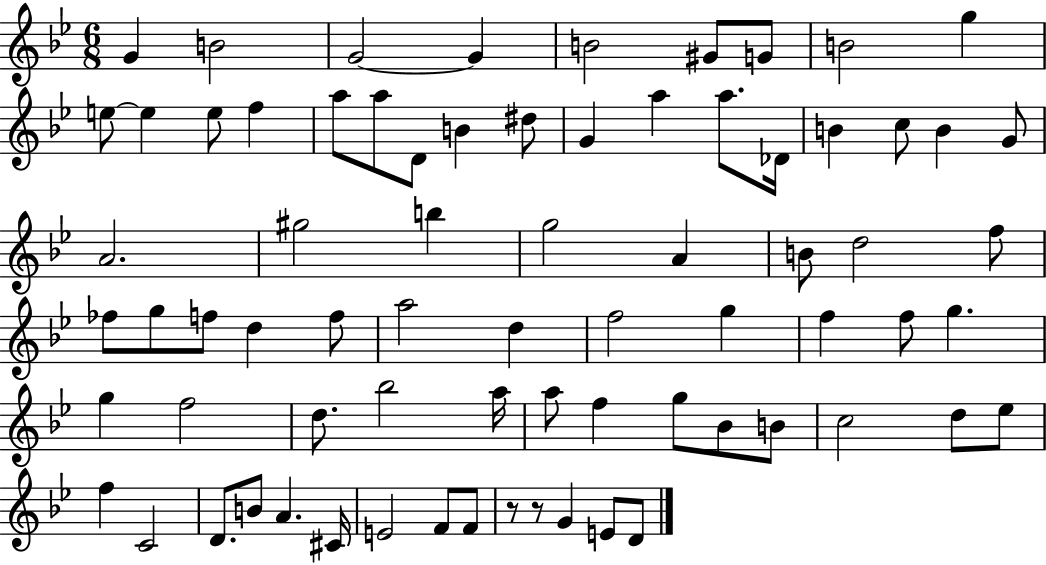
G4/q B4/h G4/h G4/q B4/h G#4/e G4/e B4/h G5/q E5/e E5/q E5/e F5/q A5/e A5/e D4/e B4/q D#5/e G4/q A5/q A5/e. Db4/s B4/q C5/e B4/q G4/e A4/h. G#5/h B5/q G5/h A4/q B4/e D5/h F5/e Fb5/e G5/e F5/e D5/q F5/e A5/h D5/q F5/h G5/q F5/q F5/e G5/q. G5/q F5/h D5/e. Bb5/h A5/s A5/e F5/q G5/e Bb4/e B4/e C5/h D5/e Eb5/e F5/q C4/h D4/e. B4/e A4/q. C#4/s E4/h F4/e F4/e R/e R/e G4/q E4/e D4/e